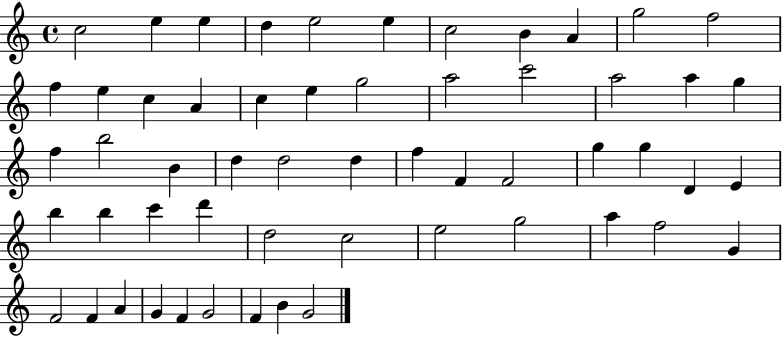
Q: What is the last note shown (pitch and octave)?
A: G4